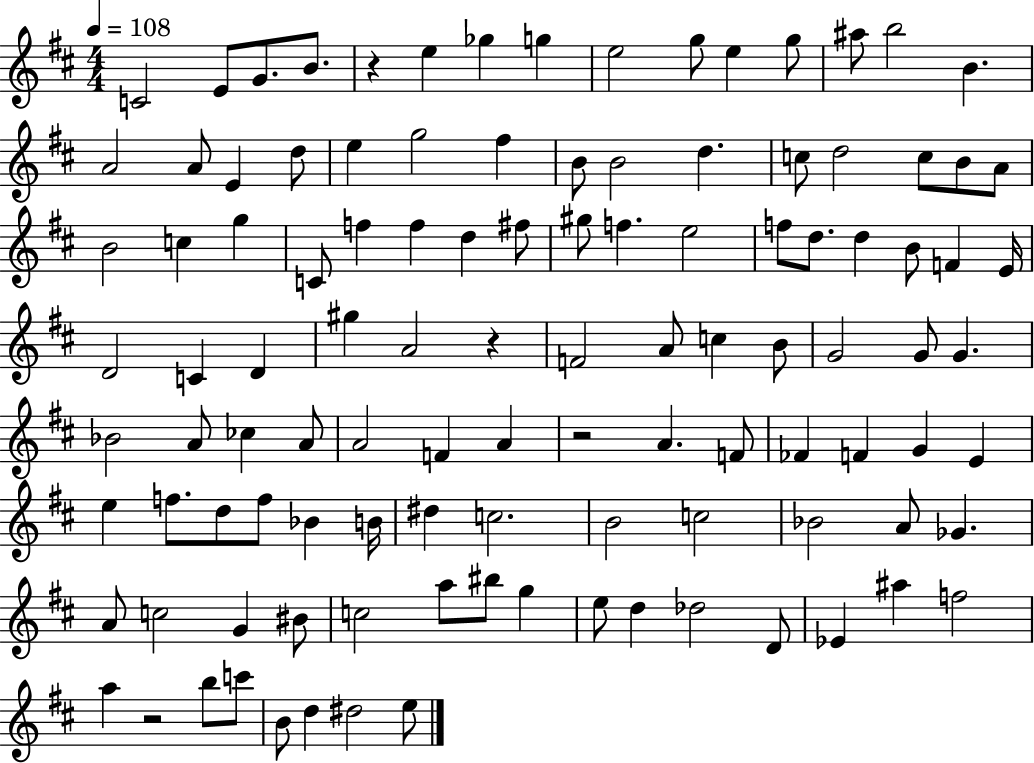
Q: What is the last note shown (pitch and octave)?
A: E5